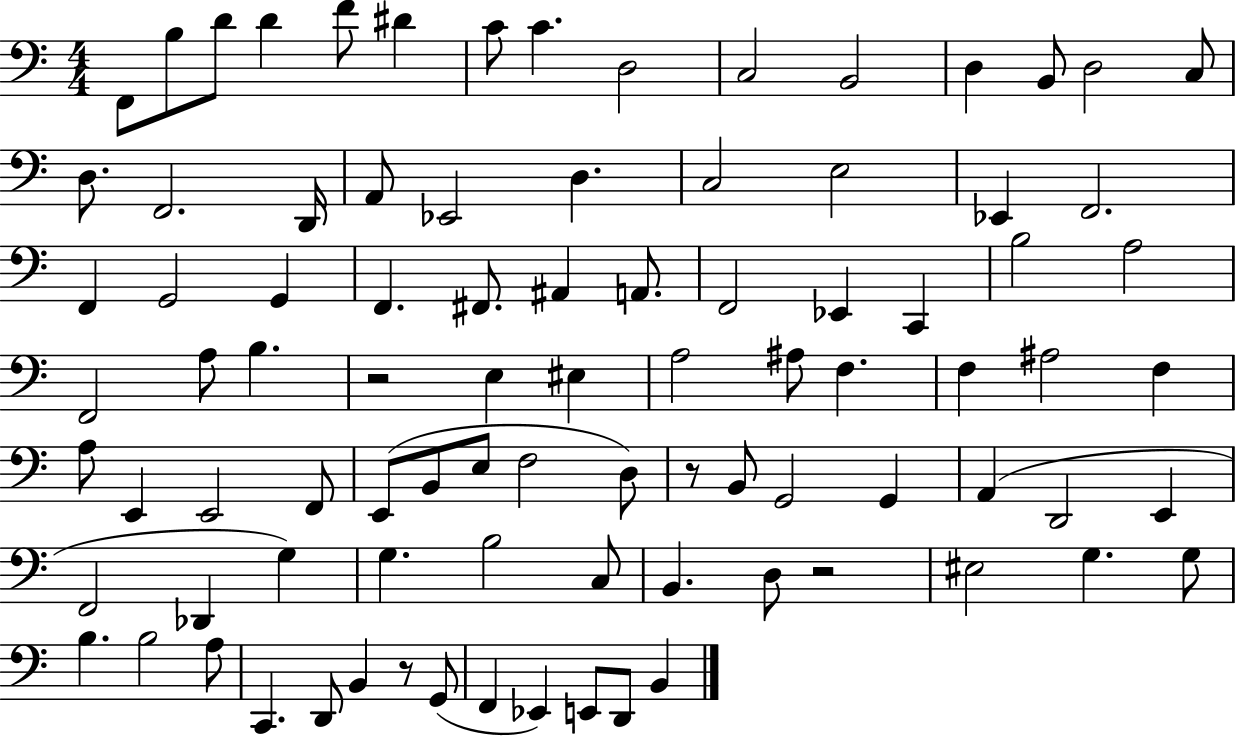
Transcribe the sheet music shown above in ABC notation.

X:1
T:
M:4/4
L:1/8
K:C clef=bass
F,, B, D D2 F ^D2 | C C3 D,4 | C,4 B,,4 | D,2 B,, D,4 C, |
D,3/2 F,,6 D,,/2 | A,, _E,,4 D,3 | C,4 E,4 | _E,,2 F,,6 |
F,,2 G,,4 G,,2 | F,,3 ^F,,3/2 ^A,,2 =A,,3/2 | F,,4 _E,,2 C,,2 | B,4 A,4 |
F,,4 A, B,3 | z4 E,2 ^E,2 | A,4 ^A, F,3 | F,2 ^A,4 F,2 |
A, E,,2 E,,4 F,, | (E,, B,, E, F,4 D,) | z B,, G,,4 G,,2 | (A,,2 D,,4 E,,2 |
F,,4 _D,,2 G,2) | G,3 B,4 C, | B,,3 D, z4 | ^E,4 G,3 G, |
B,3 B,4 A, | C,,3 D,, B,,2 z (G,, | F,,2 _E,,2) =E,, D,, B,,2 |]